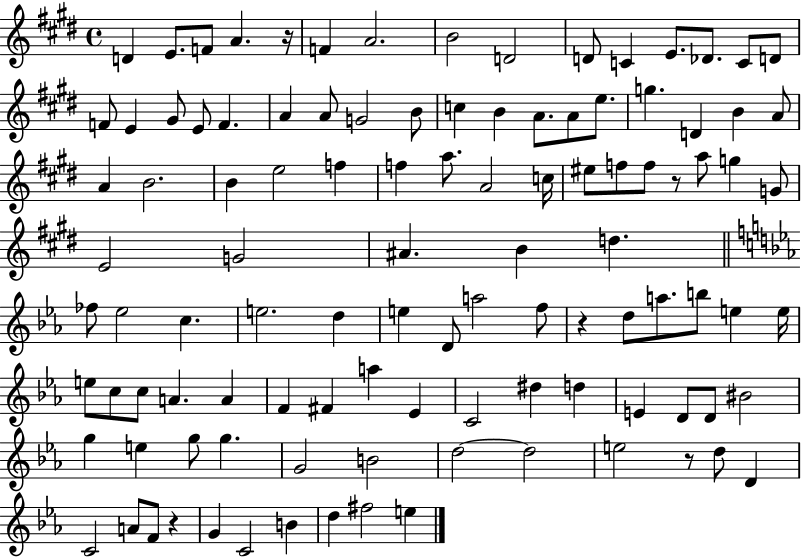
D4/q E4/e. F4/e A4/q. R/s F4/q A4/h. B4/h D4/h D4/e C4/q E4/e. Db4/e. C4/e D4/e F4/e E4/q G#4/e E4/e F4/q. A4/q A4/e G4/h B4/e C5/q B4/q A4/e. A4/e E5/e. G5/q. D4/q B4/q A4/e A4/q B4/h. B4/q E5/h F5/q F5/q A5/e. A4/h C5/s E#5/e F5/e F5/e R/e A5/e G5/q G4/e E4/h G4/h A#4/q. B4/q D5/q. Fb5/e Eb5/h C5/q. E5/h. D5/q E5/q D4/e A5/h F5/e R/q D5/e A5/e. B5/e E5/q E5/s E5/e C5/e C5/e A4/q. A4/q F4/q F#4/q A5/q Eb4/q C4/h D#5/q D5/q E4/q D4/e D4/e B#4/h G5/q E5/q G5/e G5/q. G4/h B4/h D5/h D5/h E5/h R/e D5/e D4/q C4/h A4/e F4/e R/q G4/q C4/h B4/q D5/q F#5/h E5/q